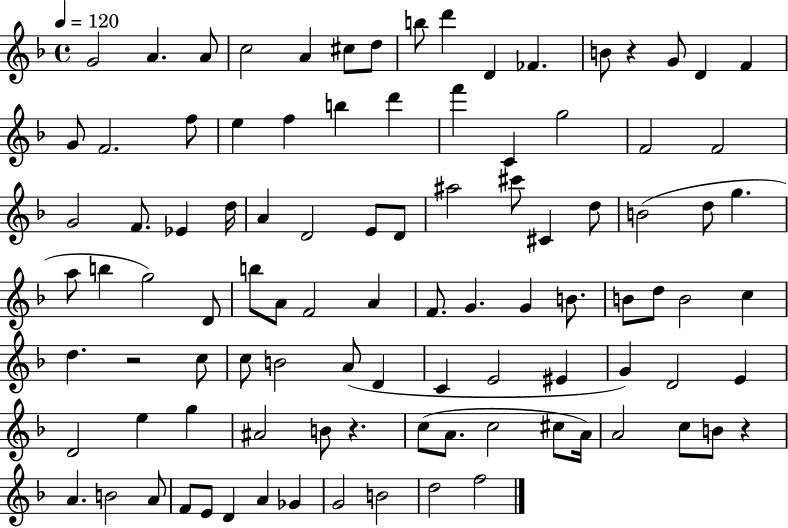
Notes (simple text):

G4/h A4/q. A4/e C5/h A4/q C#5/e D5/e B5/e D6/q D4/q Fb4/q. B4/e R/q G4/e D4/q F4/q G4/e F4/h. F5/e E5/q F5/q B5/q D6/q F6/q C4/q G5/h F4/h F4/h G4/h F4/e. Eb4/q D5/s A4/q D4/h E4/e D4/e A#5/h C#6/e C#4/q D5/e B4/h D5/e G5/q. A5/e B5/q G5/h D4/e B5/e A4/e F4/h A4/q F4/e. G4/q. G4/q B4/e. B4/e D5/e B4/h C5/q D5/q. R/h C5/e C5/e B4/h A4/e D4/q C4/q E4/h E#4/q G4/q D4/h E4/q D4/h E5/q G5/q A#4/h B4/e R/q. C5/e A4/e. C5/h C#5/e A4/s A4/h C5/e B4/e R/q A4/q. B4/h A4/e F4/e E4/e D4/q A4/q Gb4/q G4/h B4/h D5/h F5/h